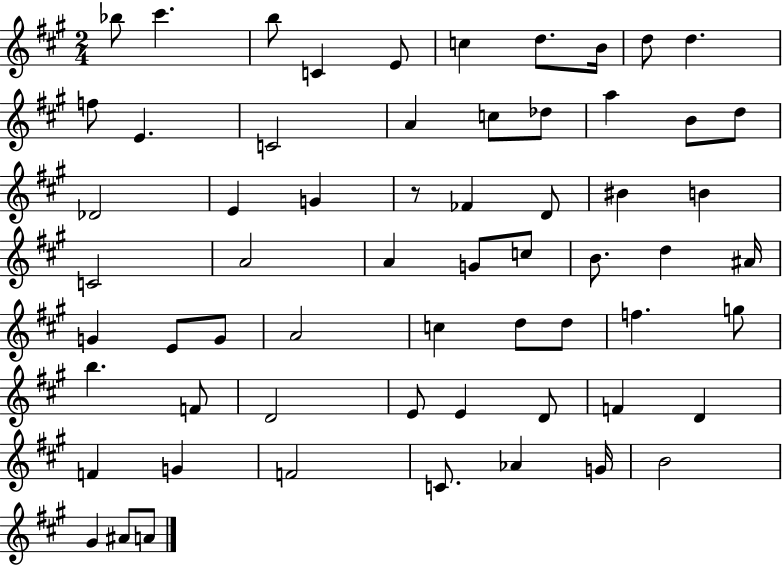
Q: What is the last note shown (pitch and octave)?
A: A4